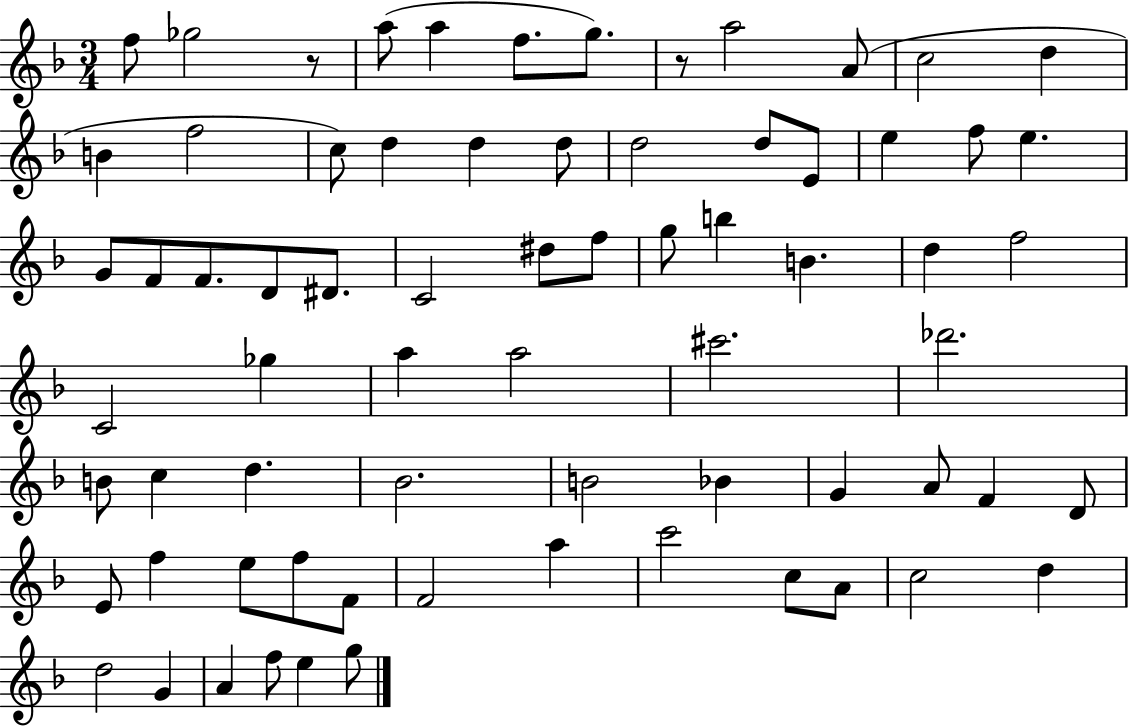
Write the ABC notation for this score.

X:1
T:
M:3/4
L:1/8
K:F
f _g4 z | (a a2 f3/2 g3/2) | z a4 (A | c4 d2 |
=B2 f4 | c) d2 d2 d | d4 d E | e2 f e3 |
G F F3/2 D ^D3/2 | C4 ^d f | g =b2 =B3 | d2 f4 |
C4 _g2 | a2 a4 | ^c'6 | _d'6 |
=B c2 d3 | B6 | =B4 _B2 | G2 A F2 D |
E f2 e f F | F4 a2 | c'4 c A | c4 d2 |
d4 G2 | A2 f e2 g |]